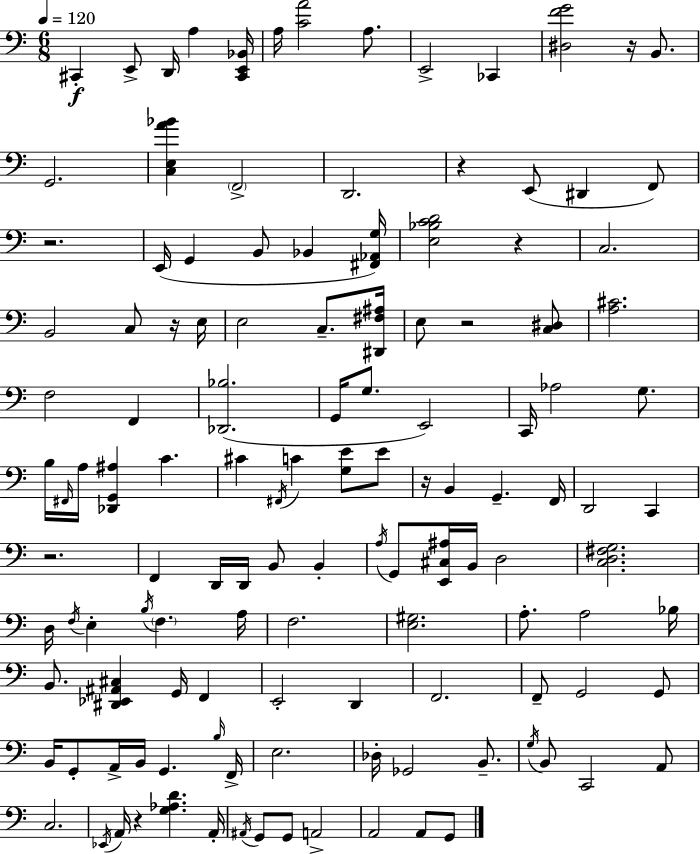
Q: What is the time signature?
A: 6/8